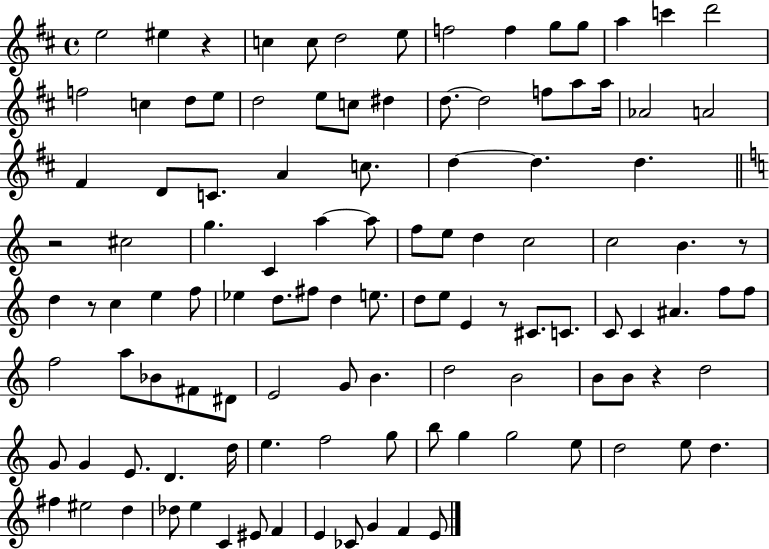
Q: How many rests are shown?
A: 6